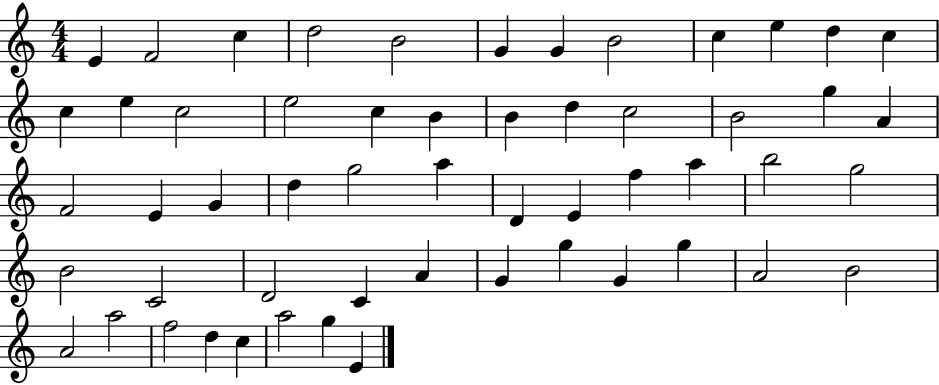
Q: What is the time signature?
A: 4/4